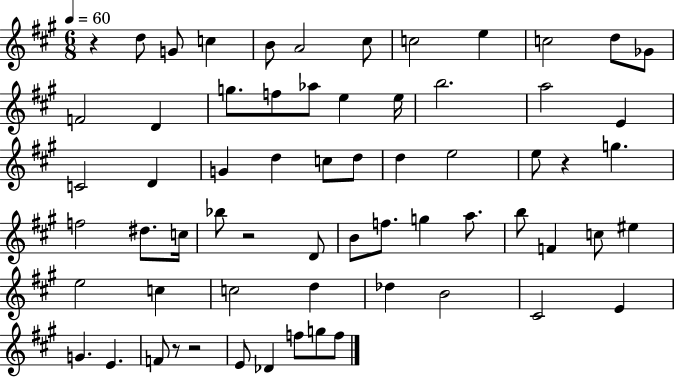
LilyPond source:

{
  \clef treble
  \numericTimeSignature
  \time 6/8
  \key a \major
  \tempo 4 = 60
  r4 d''8 g'8 c''4 | b'8 a'2 cis''8 | c''2 e''4 | c''2 d''8 ges'8 | \break f'2 d'4 | g''8. f''8 aes''8 e''4 e''16 | b''2. | a''2 e'4 | \break c'2 d'4 | g'4 d''4 c''8 d''8 | d''4 e''2 | e''8 r4 g''4. | \break f''2 dis''8. c''16 | bes''8 r2 d'8 | b'8 f''8. g''4 a''8. | b''8 f'4 c''8 eis''4 | \break e''2 c''4 | c''2 d''4 | des''4 b'2 | cis'2 e'4 | \break g'4. e'4. | f'8 r8 r2 | e'8 des'4 f''8 g''8 f''8 | \bar "|."
}